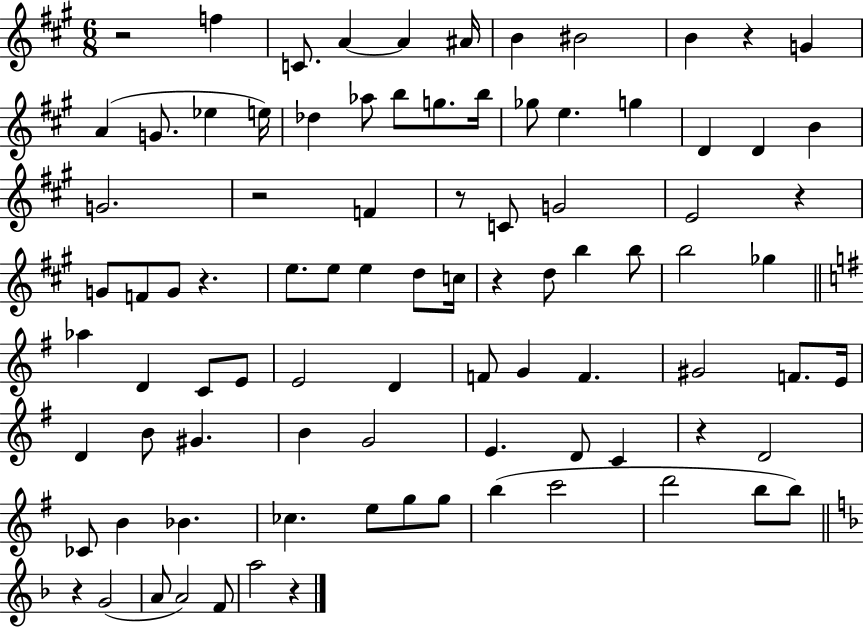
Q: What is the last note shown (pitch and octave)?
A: A5